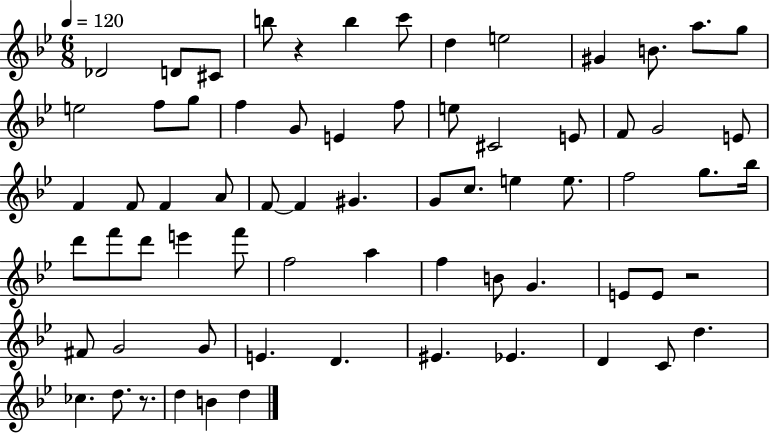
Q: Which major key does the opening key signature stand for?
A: Bb major